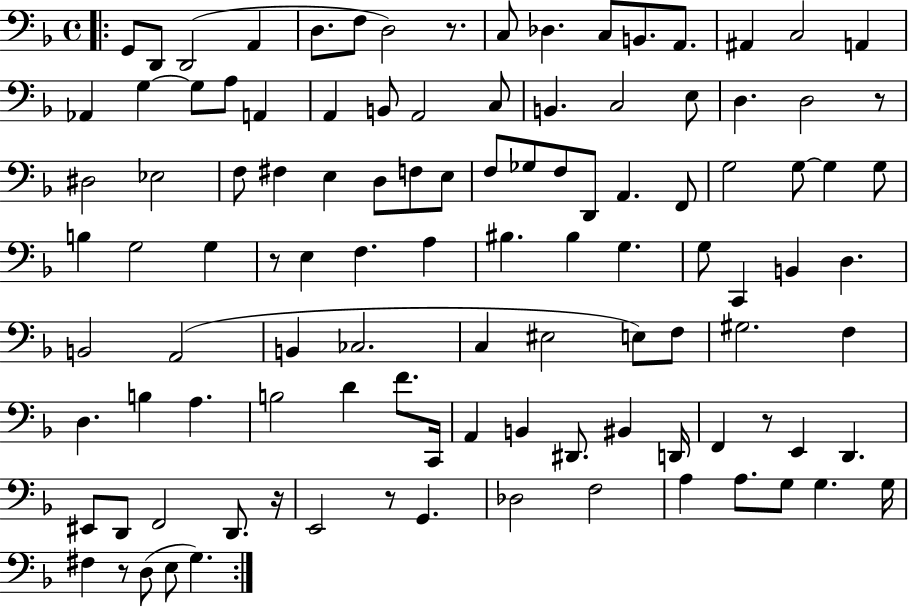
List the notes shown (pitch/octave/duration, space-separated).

G2/e D2/e D2/h A2/q D3/e. F3/e D3/h R/e. C3/e Db3/q. C3/e B2/e. A2/e. A#2/q C3/h A2/q Ab2/q G3/q G3/e A3/e A2/q A2/q B2/e A2/h C3/e B2/q. C3/h E3/e D3/q. D3/h R/e D#3/h Eb3/h F3/e F#3/q E3/q D3/e F3/e E3/e F3/e Gb3/e F3/e D2/e A2/q. F2/e G3/h G3/e G3/q G3/e B3/q G3/h G3/q R/e E3/q F3/q. A3/q B#3/q. B#3/q G3/q. G3/e C2/q B2/q D3/q. B2/h A2/h B2/q Cb3/h. C3/q E#3/h E3/e F3/e G#3/h. F3/q D3/q. B3/q A3/q. B3/h D4/q F4/e. C2/s A2/q B2/q D#2/e. B#2/q D2/s F2/q R/e E2/q D2/q. E#2/e D2/e F2/h D2/e. R/s E2/h R/e G2/q. Db3/h F3/h A3/q A3/e. G3/e G3/q. G3/s F#3/q R/e D3/e E3/e G3/q.